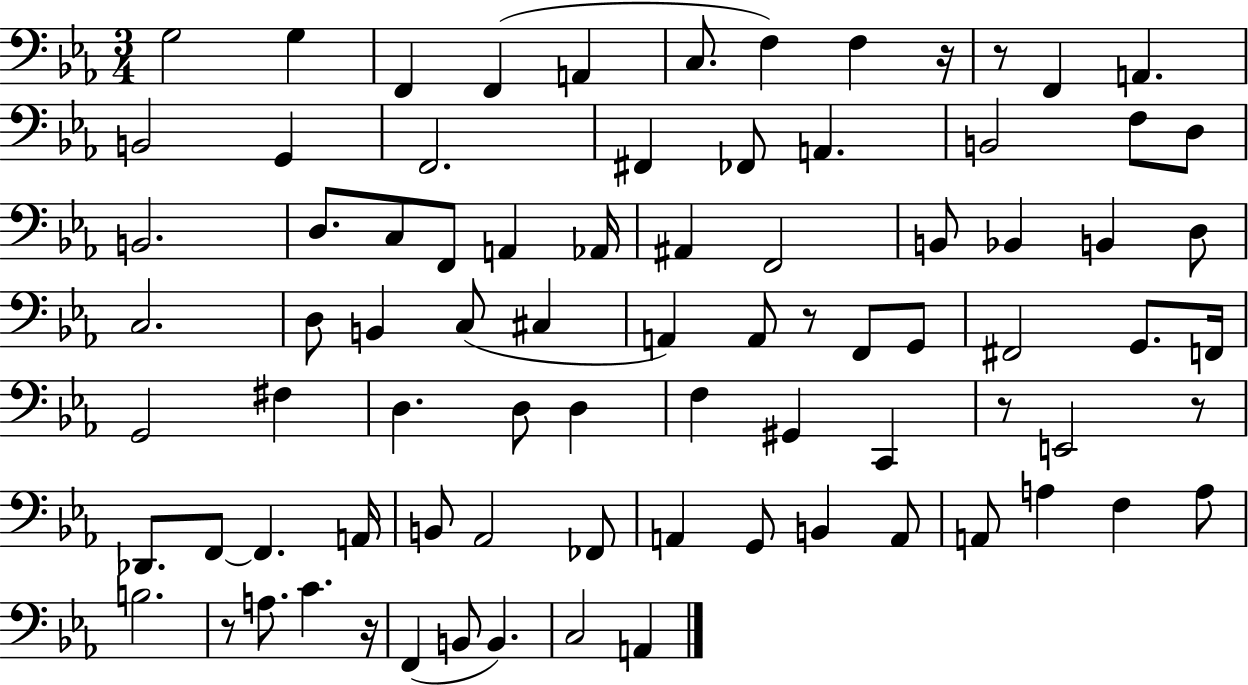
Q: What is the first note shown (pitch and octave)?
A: G3